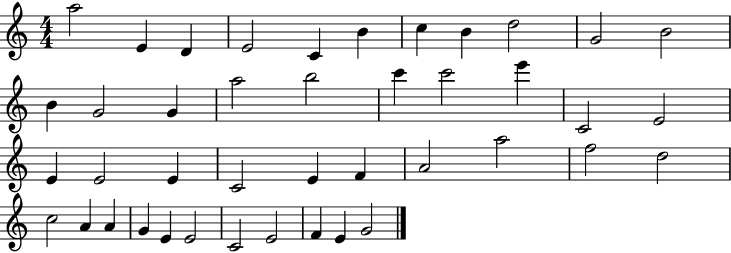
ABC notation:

X:1
T:
M:4/4
L:1/8
K:C
a4 E2 D2 | E4 C2 B2 | c2 B2 d4 | G4 B4 |
B2 G4 G2 | a4 b4 | c'2 c'4 e'2 | C4 E4 |
E2 E4 E2 | C4 E2 F2 | A4 a4 | f4 d4 |
c4 A2 A2 | G2 E2 E4 | C4 E4 | F2 E2 G4 |]